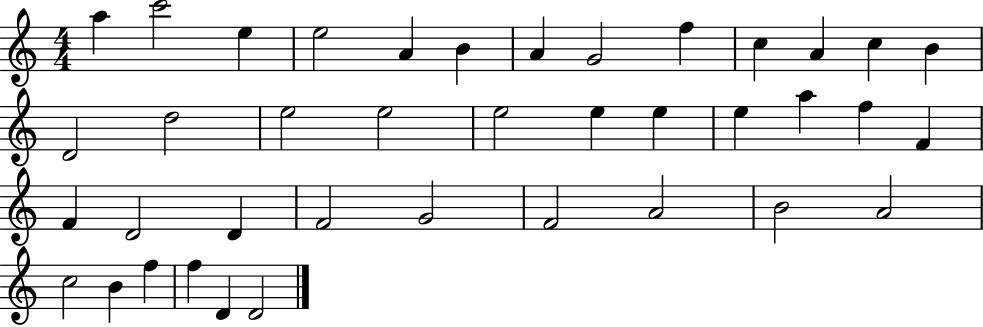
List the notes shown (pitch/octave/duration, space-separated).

A5/q C6/h E5/q E5/h A4/q B4/q A4/q G4/h F5/q C5/q A4/q C5/q B4/q D4/h D5/h E5/h E5/h E5/h E5/q E5/q E5/q A5/q F5/q F4/q F4/q D4/h D4/q F4/h G4/h F4/h A4/h B4/h A4/h C5/h B4/q F5/q F5/q D4/q D4/h